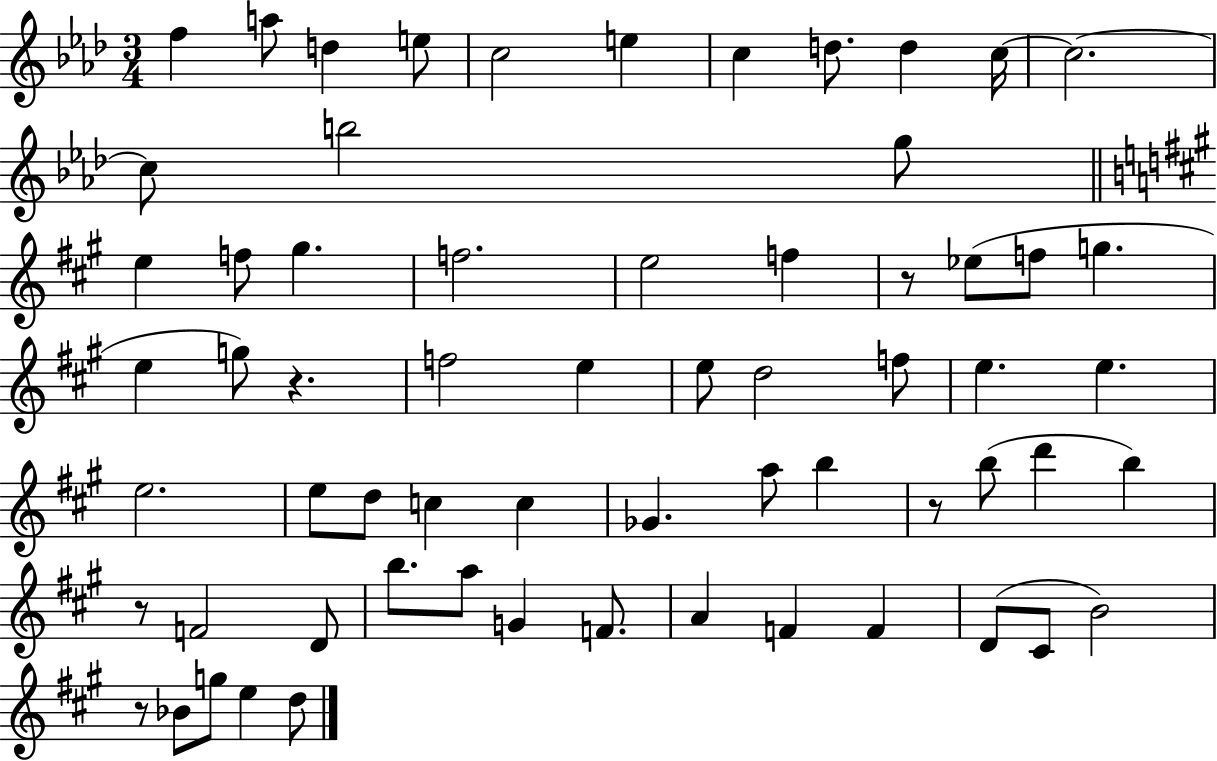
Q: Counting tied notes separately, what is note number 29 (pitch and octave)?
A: D5